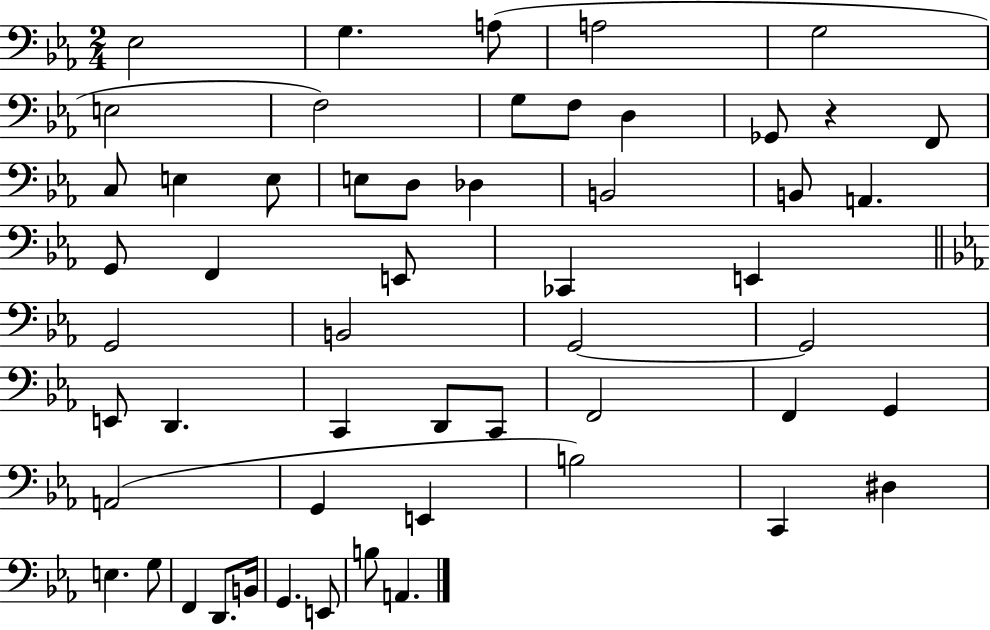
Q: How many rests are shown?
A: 1